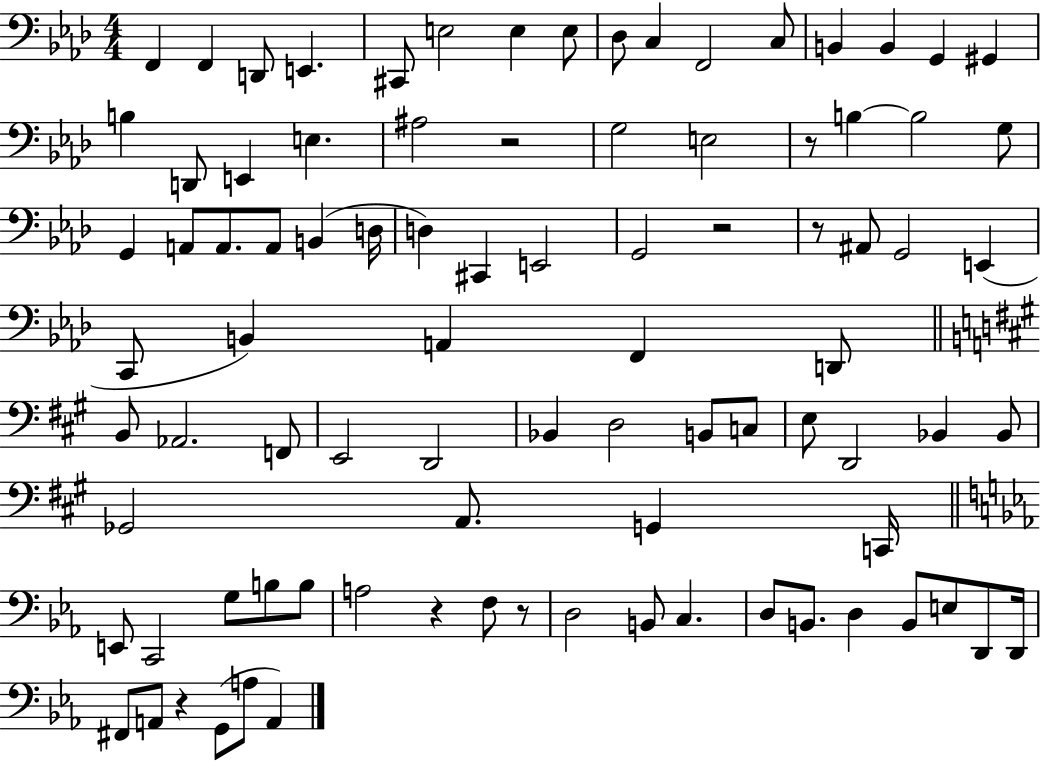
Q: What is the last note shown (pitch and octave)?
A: A2